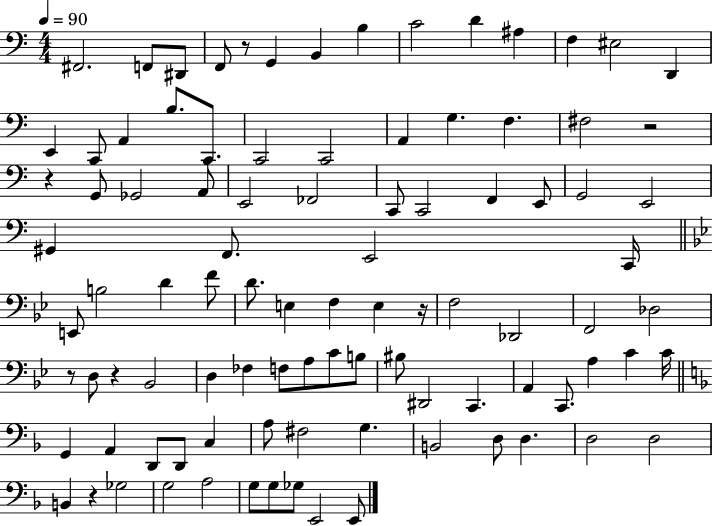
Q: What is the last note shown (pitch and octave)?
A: E2